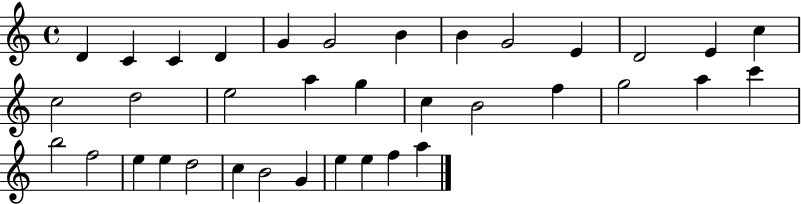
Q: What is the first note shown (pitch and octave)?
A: D4